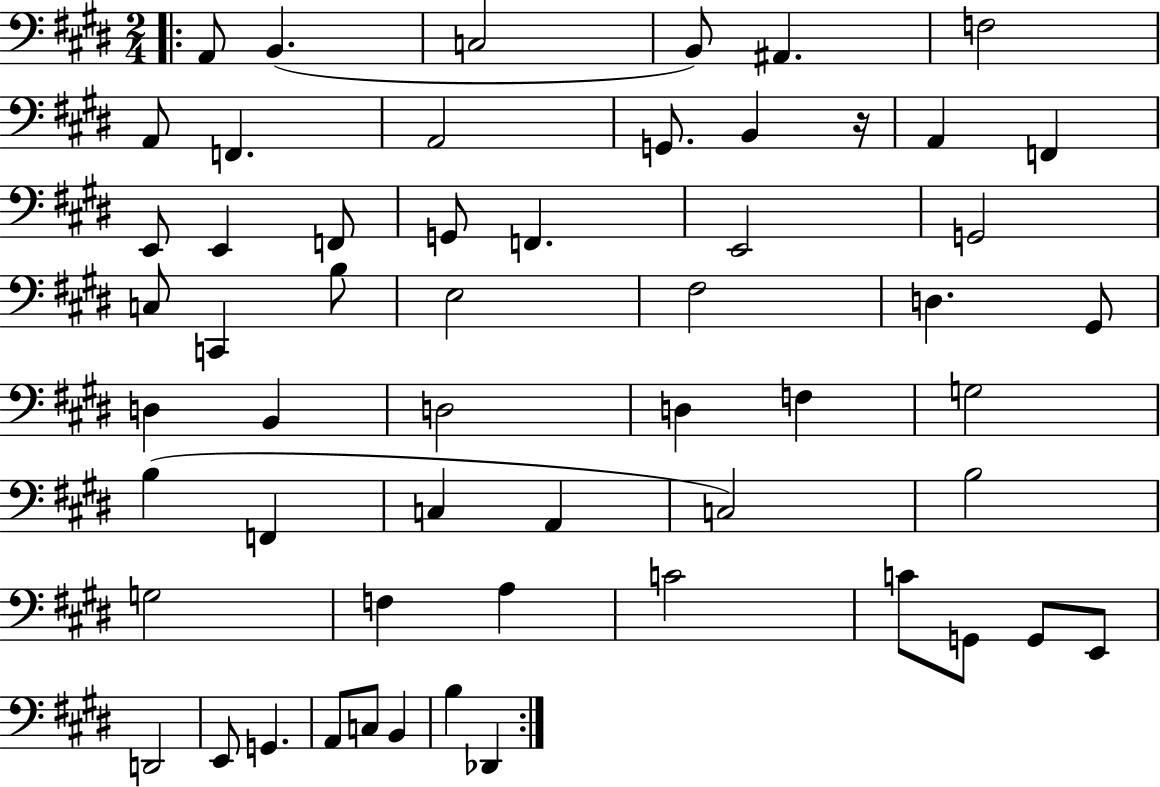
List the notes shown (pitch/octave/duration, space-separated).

A2/e B2/q. C3/h B2/e A#2/q. F3/h A2/e F2/q. A2/h G2/e. B2/q R/s A2/q F2/q E2/e E2/q F2/e G2/e F2/q. E2/h G2/h C3/e C2/q B3/e E3/h F#3/h D3/q. G#2/e D3/q B2/q D3/h D3/q F3/q G3/h B3/q F2/q C3/q A2/q C3/h B3/h G3/h F3/q A3/q C4/h C4/e G2/e G2/e E2/e D2/h E2/e G2/q. A2/e C3/e B2/q B3/q Db2/q